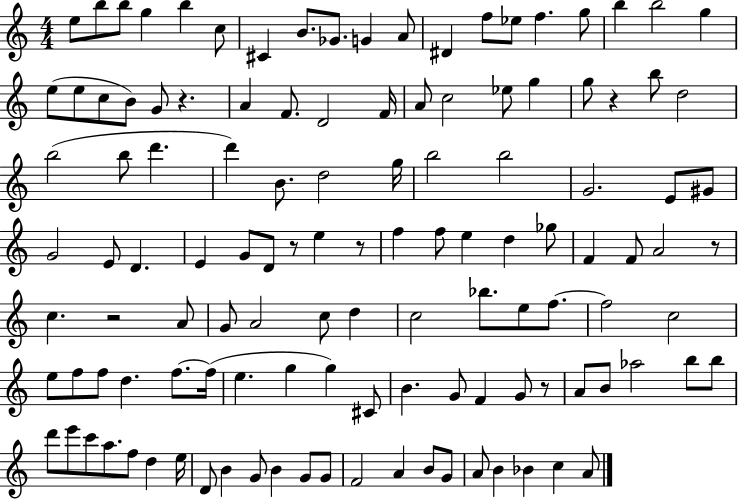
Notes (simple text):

E5/e B5/e B5/e G5/q B5/q C5/e C#4/q B4/e. Gb4/e. G4/q A4/e D#4/q F5/e Eb5/e F5/q. G5/e B5/q B5/h G5/q E5/e E5/e C5/e B4/e G4/e R/q. A4/q F4/e. D4/h F4/s A4/e C5/h Eb5/e G5/q G5/e R/q B5/e D5/h B5/h B5/e D6/q. D6/q B4/e. D5/h G5/s B5/h B5/h G4/h. E4/e G#4/e G4/h E4/e D4/q. E4/q G4/e D4/e R/e E5/q R/e F5/q F5/e E5/q D5/q Gb5/e F4/q F4/e A4/h R/e C5/q. R/h A4/e G4/e A4/h C5/e D5/q C5/h Bb5/e. E5/e F5/e. F5/h C5/h E5/e F5/e F5/e D5/q. F5/e. F5/s E5/q. G5/q G5/q C#4/e B4/q. G4/e F4/q G4/e R/e A4/e B4/e Ab5/h B5/e B5/e D6/e E6/e C6/e A5/e. F5/e D5/q E5/s D4/e B4/q G4/e B4/q G4/e G4/e F4/h A4/q B4/e G4/e A4/e B4/q Bb4/q C5/q A4/e